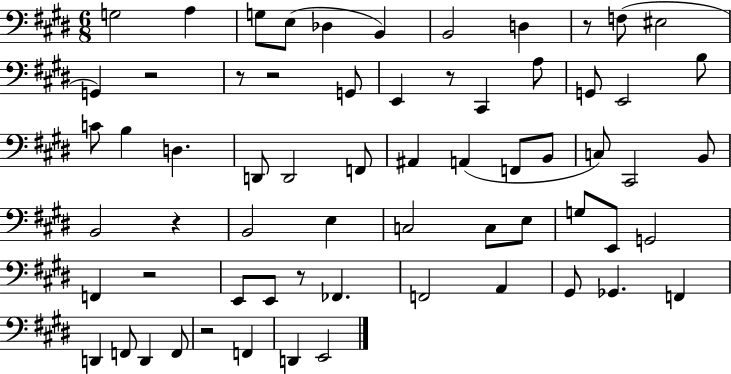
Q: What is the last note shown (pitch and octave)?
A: E2